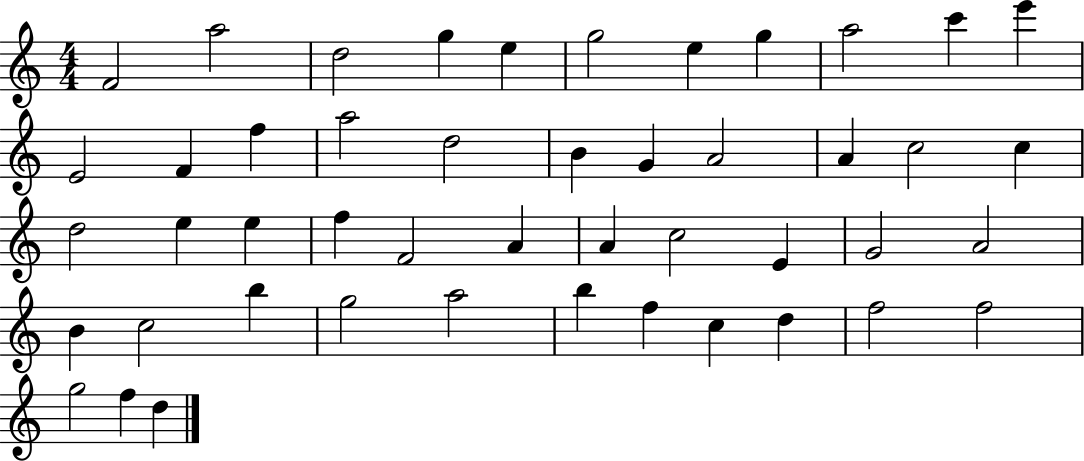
X:1
T:
M:4/4
L:1/8
K:C
F4 a4 | d4 g2 e2 | g4 e2 g2 | a4 c'2 e'2 |
E4 F2 f2 | a4 d4 | B2 G2 A4 | A2 c4 c2 |
d4 e2 e2 | f2 F4 A2 | A2 c4 E2 | G4 A4 |
B2 c4 b2 | g4 a4 | b2 f2 c2 d2 | f4 f4 |
g4 f2 d2 |]